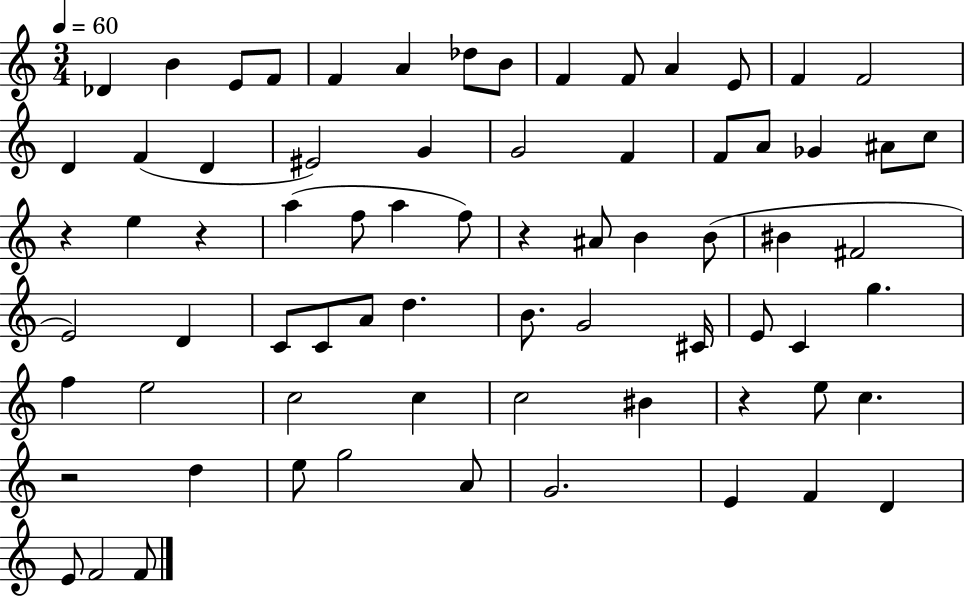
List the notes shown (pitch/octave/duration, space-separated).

Db4/q B4/q E4/e F4/e F4/q A4/q Db5/e B4/e F4/q F4/e A4/q E4/e F4/q F4/h D4/q F4/q D4/q E#4/h G4/q G4/h F4/q F4/e A4/e Gb4/q A#4/e C5/e R/q E5/q R/q A5/q F5/e A5/q F5/e R/q A#4/e B4/q B4/e B#4/q F#4/h E4/h D4/q C4/e C4/e A4/e D5/q. B4/e. G4/h C#4/s E4/e C4/q G5/q. F5/q E5/h C5/h C5/q C5/h B#4/q R/q E5/e C5/q. R/h D5/q E5/e G5/h A4/e G4/h. E4/q F4/q D4/q E4/e F4/h F4/e